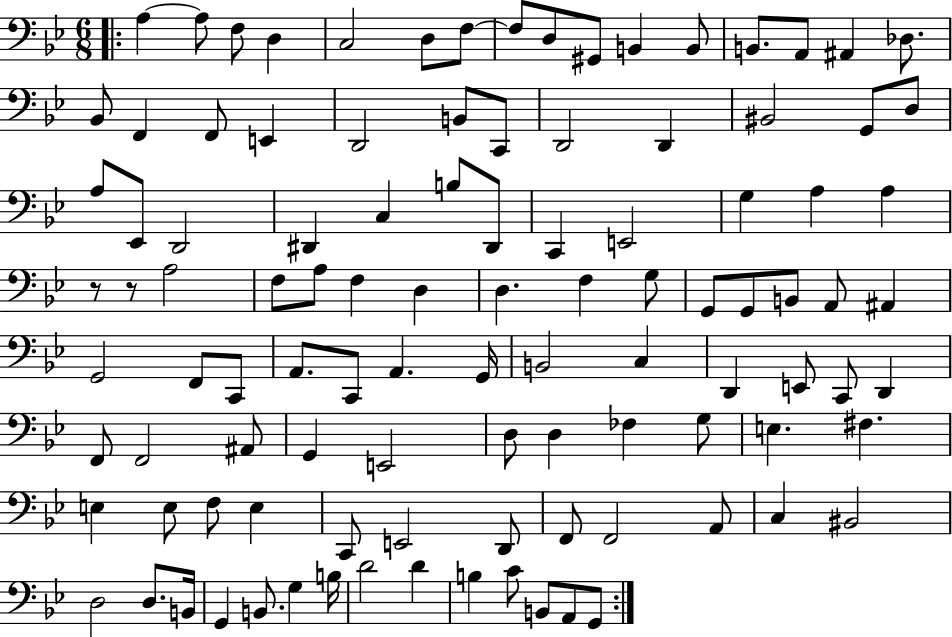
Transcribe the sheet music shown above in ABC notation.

X:1
T:
M:6/8
L:1/8
K:Bb clef=bass
|: A,2- A, F, D,2 | C,4 D, F,- | F, D, ^G,, =B,,2 =B,, | =B,,3/2 A,, ^A,,2 _D,3/2 |
B,, F,,2 F,, =E,,2 | D,,4 =B,, C,, | D,,4 D,,2 | ^B,,4 G,, D, |
A, E,, D,,4 | ^D,,2 C,2 =B, ^D,, | C,,2 =E,,4 | G,2 A,2 A,2 |
z z A,4 | F, A, F,2 D,2 | D,3 F,2 G, | G,, G,, =B,, A,, ^A,,2 |
G,,4 F,, C,, | A,,3/2 C,, A,,3 G,,/2 | =B,,4 C,2 | D,,2 =E,, C,, D,,2 |
F,, F,,4 ^A,, | G,,2 =E,,4 | D, D,2 _F,2 G, | =E,3 ^F,3 |
=E,2 =E, F, =E,2 | C,, =E,,4 D,, | F,, F,,4 A,, | C,2 ^B,,4 |
D,4 D,3/2 =B,,/2 | G,,2 =B,,3/2 G,2 =B,/2 | D4 D2 | =B,2 C =B,, A,, G,, :|